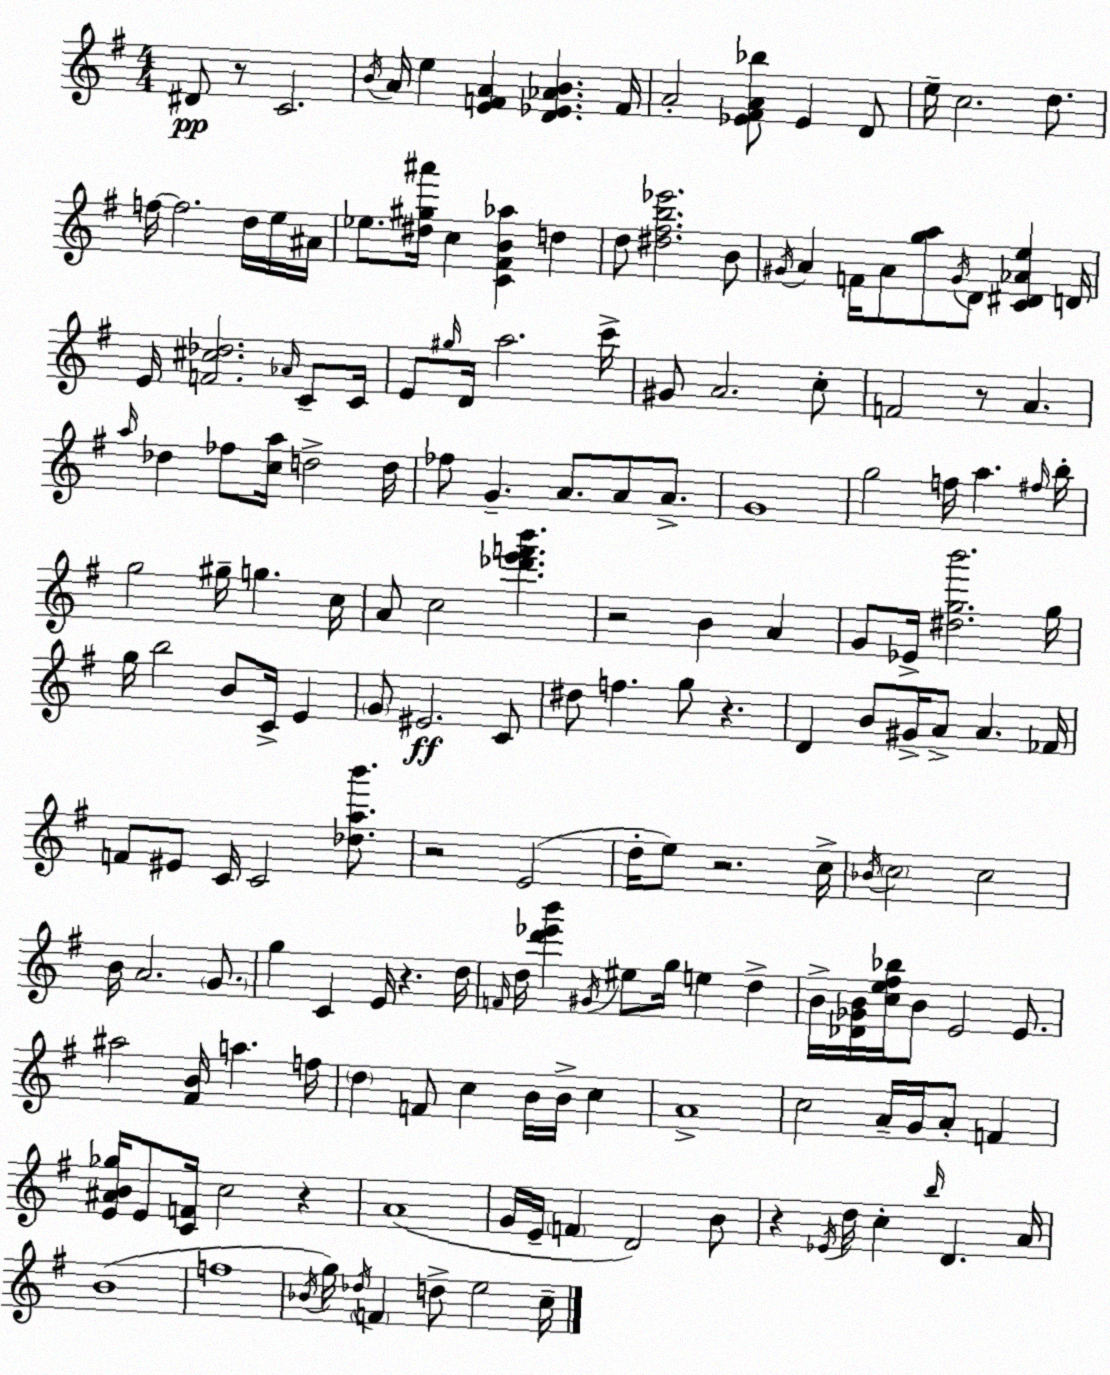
X:1
T:
M:4/4
L:1/8
K:G
!pp!^D z C6 | {/B/2} A/2 e2 [E=FA]2 [D_E_AB]3 =F/2 | .A4 [_EFA_b] _E2 D | !tenuto!e/2 c6 d3/2 |
=f/2- =f6 d/2 e/2 ^A/2 | _e3/2 [^d^g^a']/2 c2 [CFB_a]2 =d2 | d [^dfb_e']6 B | {/^G/2} A2 =F/2 A [=ga] {/^G/2} D [C^D_Ae]2 =D/2 |
E/2 [=F^c_d]6 {_A/2} !tenuto!=C =C/2 | E {^g/2} D/2 a6 !accent!c'/2 | ^G A6 .c | =F4 z A3 |
{a/2} _d2 _f [ca]/2 !accent!=d4 =d/2 | _f !tenuto!G3 A3/2 A !accent!A3/2 | G8 | g4 =f/2 a3 {^f/2} .b/2 |
g4 !tenuto!^g/2 =g3 c/2 | A c4 [_d'e'=f'b']3 | z4 B2 A2 | G !accent!_E/2 [^dgb']6 g/2 |
g/2 b4 B !accent!C/2 E2 | G !ff!^E6 C | ^d =f3 g z3 | D2 B !accent!^G/2 !accent!A A3 _F/2 |
=F ^E C/2 C4 [_dab']3/2 | z4 (E4 | .d/2 e) z6 !accent!c/2 | {/_B/2} c4 c4 |
B/2 A6 G3/2 | g2 C2 E/2 z3 d/2 | {=F/2} d/2 [d'_e'b']2 {/^G/2} ^e =g/2 =e2 !accent!d2 | !accent!B/2 [_D_GB]/2 [cef_b]/2 =B E4 E3/2 |
^a4 [FB]/2 =a3 =f/2 | d2 =F c2 B/2 !accent!B/2 c2 | !accent!A8 | c4 !tenuto!A/2 G/2 .A =F2 |
[E^AB_g]/2 E [C=F]/2 c4 z2 | (A8 | G/2 !tenuto!E/2 =F2 D4) B | z2 {/_E/2} d/2 .c2 {b/2} D3 A/2 |
(B8 | =f8 | {/_B/2} g/2) {/_d/2} =F2 !accent!=d e4 !tenuto!c/2 |]